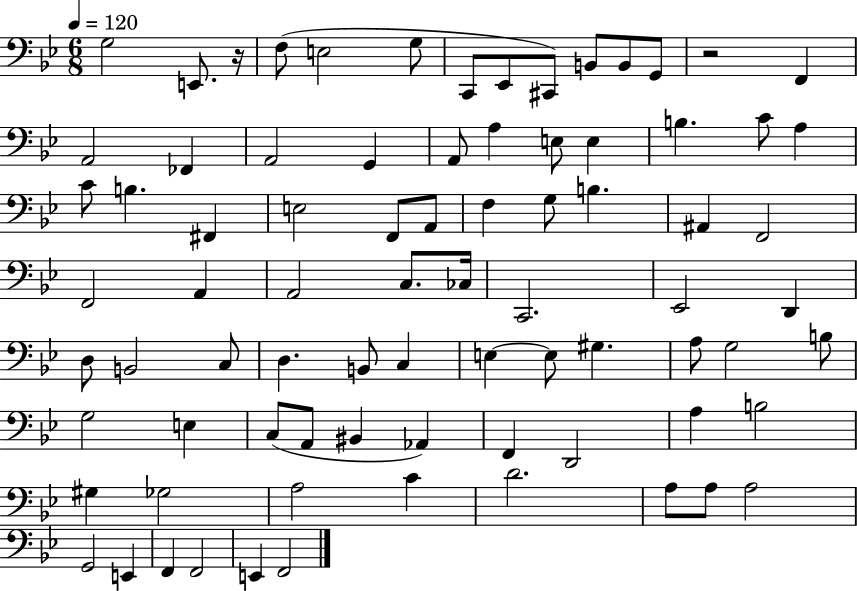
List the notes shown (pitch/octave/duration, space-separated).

G3/h E2/e. R/s F3/e E3/h G3/e C2/e Eb2/e C#2/e B2/e B2/e G2/e R/h F2/q A2/h Fb2/q A2/h G2/q A2/e A3/q E3/e E3/q B3/q. C4/e A3/q C4/e B3/q. F#2/q E3/h F2/e A2/e F3/q G3/e B3/q. A#2/q F2/h F2/h A2/q A2/h C3/e. Cb3/s C2/h. Eb2/h D2/q D3/e B2/h C3/e D3/q. B2/e C3/q E3/q E3/e G#3/q. A3/e G3/h B3/e G3/h E3/q C3/e A2/e B#2/q Ab2/q F2/q D2/h A3/q B3/h G#3/q Gb3/h A3/h C4/q D4/h. A3/e A3/e A3/h G2/h E2/q F2/q F2/h E2/q F2/h